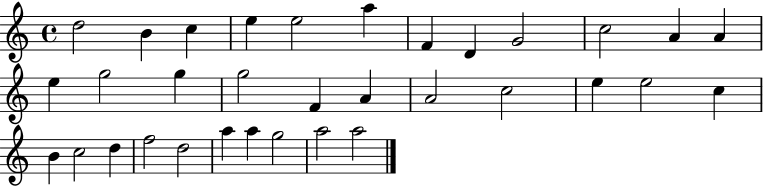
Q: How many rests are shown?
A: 0